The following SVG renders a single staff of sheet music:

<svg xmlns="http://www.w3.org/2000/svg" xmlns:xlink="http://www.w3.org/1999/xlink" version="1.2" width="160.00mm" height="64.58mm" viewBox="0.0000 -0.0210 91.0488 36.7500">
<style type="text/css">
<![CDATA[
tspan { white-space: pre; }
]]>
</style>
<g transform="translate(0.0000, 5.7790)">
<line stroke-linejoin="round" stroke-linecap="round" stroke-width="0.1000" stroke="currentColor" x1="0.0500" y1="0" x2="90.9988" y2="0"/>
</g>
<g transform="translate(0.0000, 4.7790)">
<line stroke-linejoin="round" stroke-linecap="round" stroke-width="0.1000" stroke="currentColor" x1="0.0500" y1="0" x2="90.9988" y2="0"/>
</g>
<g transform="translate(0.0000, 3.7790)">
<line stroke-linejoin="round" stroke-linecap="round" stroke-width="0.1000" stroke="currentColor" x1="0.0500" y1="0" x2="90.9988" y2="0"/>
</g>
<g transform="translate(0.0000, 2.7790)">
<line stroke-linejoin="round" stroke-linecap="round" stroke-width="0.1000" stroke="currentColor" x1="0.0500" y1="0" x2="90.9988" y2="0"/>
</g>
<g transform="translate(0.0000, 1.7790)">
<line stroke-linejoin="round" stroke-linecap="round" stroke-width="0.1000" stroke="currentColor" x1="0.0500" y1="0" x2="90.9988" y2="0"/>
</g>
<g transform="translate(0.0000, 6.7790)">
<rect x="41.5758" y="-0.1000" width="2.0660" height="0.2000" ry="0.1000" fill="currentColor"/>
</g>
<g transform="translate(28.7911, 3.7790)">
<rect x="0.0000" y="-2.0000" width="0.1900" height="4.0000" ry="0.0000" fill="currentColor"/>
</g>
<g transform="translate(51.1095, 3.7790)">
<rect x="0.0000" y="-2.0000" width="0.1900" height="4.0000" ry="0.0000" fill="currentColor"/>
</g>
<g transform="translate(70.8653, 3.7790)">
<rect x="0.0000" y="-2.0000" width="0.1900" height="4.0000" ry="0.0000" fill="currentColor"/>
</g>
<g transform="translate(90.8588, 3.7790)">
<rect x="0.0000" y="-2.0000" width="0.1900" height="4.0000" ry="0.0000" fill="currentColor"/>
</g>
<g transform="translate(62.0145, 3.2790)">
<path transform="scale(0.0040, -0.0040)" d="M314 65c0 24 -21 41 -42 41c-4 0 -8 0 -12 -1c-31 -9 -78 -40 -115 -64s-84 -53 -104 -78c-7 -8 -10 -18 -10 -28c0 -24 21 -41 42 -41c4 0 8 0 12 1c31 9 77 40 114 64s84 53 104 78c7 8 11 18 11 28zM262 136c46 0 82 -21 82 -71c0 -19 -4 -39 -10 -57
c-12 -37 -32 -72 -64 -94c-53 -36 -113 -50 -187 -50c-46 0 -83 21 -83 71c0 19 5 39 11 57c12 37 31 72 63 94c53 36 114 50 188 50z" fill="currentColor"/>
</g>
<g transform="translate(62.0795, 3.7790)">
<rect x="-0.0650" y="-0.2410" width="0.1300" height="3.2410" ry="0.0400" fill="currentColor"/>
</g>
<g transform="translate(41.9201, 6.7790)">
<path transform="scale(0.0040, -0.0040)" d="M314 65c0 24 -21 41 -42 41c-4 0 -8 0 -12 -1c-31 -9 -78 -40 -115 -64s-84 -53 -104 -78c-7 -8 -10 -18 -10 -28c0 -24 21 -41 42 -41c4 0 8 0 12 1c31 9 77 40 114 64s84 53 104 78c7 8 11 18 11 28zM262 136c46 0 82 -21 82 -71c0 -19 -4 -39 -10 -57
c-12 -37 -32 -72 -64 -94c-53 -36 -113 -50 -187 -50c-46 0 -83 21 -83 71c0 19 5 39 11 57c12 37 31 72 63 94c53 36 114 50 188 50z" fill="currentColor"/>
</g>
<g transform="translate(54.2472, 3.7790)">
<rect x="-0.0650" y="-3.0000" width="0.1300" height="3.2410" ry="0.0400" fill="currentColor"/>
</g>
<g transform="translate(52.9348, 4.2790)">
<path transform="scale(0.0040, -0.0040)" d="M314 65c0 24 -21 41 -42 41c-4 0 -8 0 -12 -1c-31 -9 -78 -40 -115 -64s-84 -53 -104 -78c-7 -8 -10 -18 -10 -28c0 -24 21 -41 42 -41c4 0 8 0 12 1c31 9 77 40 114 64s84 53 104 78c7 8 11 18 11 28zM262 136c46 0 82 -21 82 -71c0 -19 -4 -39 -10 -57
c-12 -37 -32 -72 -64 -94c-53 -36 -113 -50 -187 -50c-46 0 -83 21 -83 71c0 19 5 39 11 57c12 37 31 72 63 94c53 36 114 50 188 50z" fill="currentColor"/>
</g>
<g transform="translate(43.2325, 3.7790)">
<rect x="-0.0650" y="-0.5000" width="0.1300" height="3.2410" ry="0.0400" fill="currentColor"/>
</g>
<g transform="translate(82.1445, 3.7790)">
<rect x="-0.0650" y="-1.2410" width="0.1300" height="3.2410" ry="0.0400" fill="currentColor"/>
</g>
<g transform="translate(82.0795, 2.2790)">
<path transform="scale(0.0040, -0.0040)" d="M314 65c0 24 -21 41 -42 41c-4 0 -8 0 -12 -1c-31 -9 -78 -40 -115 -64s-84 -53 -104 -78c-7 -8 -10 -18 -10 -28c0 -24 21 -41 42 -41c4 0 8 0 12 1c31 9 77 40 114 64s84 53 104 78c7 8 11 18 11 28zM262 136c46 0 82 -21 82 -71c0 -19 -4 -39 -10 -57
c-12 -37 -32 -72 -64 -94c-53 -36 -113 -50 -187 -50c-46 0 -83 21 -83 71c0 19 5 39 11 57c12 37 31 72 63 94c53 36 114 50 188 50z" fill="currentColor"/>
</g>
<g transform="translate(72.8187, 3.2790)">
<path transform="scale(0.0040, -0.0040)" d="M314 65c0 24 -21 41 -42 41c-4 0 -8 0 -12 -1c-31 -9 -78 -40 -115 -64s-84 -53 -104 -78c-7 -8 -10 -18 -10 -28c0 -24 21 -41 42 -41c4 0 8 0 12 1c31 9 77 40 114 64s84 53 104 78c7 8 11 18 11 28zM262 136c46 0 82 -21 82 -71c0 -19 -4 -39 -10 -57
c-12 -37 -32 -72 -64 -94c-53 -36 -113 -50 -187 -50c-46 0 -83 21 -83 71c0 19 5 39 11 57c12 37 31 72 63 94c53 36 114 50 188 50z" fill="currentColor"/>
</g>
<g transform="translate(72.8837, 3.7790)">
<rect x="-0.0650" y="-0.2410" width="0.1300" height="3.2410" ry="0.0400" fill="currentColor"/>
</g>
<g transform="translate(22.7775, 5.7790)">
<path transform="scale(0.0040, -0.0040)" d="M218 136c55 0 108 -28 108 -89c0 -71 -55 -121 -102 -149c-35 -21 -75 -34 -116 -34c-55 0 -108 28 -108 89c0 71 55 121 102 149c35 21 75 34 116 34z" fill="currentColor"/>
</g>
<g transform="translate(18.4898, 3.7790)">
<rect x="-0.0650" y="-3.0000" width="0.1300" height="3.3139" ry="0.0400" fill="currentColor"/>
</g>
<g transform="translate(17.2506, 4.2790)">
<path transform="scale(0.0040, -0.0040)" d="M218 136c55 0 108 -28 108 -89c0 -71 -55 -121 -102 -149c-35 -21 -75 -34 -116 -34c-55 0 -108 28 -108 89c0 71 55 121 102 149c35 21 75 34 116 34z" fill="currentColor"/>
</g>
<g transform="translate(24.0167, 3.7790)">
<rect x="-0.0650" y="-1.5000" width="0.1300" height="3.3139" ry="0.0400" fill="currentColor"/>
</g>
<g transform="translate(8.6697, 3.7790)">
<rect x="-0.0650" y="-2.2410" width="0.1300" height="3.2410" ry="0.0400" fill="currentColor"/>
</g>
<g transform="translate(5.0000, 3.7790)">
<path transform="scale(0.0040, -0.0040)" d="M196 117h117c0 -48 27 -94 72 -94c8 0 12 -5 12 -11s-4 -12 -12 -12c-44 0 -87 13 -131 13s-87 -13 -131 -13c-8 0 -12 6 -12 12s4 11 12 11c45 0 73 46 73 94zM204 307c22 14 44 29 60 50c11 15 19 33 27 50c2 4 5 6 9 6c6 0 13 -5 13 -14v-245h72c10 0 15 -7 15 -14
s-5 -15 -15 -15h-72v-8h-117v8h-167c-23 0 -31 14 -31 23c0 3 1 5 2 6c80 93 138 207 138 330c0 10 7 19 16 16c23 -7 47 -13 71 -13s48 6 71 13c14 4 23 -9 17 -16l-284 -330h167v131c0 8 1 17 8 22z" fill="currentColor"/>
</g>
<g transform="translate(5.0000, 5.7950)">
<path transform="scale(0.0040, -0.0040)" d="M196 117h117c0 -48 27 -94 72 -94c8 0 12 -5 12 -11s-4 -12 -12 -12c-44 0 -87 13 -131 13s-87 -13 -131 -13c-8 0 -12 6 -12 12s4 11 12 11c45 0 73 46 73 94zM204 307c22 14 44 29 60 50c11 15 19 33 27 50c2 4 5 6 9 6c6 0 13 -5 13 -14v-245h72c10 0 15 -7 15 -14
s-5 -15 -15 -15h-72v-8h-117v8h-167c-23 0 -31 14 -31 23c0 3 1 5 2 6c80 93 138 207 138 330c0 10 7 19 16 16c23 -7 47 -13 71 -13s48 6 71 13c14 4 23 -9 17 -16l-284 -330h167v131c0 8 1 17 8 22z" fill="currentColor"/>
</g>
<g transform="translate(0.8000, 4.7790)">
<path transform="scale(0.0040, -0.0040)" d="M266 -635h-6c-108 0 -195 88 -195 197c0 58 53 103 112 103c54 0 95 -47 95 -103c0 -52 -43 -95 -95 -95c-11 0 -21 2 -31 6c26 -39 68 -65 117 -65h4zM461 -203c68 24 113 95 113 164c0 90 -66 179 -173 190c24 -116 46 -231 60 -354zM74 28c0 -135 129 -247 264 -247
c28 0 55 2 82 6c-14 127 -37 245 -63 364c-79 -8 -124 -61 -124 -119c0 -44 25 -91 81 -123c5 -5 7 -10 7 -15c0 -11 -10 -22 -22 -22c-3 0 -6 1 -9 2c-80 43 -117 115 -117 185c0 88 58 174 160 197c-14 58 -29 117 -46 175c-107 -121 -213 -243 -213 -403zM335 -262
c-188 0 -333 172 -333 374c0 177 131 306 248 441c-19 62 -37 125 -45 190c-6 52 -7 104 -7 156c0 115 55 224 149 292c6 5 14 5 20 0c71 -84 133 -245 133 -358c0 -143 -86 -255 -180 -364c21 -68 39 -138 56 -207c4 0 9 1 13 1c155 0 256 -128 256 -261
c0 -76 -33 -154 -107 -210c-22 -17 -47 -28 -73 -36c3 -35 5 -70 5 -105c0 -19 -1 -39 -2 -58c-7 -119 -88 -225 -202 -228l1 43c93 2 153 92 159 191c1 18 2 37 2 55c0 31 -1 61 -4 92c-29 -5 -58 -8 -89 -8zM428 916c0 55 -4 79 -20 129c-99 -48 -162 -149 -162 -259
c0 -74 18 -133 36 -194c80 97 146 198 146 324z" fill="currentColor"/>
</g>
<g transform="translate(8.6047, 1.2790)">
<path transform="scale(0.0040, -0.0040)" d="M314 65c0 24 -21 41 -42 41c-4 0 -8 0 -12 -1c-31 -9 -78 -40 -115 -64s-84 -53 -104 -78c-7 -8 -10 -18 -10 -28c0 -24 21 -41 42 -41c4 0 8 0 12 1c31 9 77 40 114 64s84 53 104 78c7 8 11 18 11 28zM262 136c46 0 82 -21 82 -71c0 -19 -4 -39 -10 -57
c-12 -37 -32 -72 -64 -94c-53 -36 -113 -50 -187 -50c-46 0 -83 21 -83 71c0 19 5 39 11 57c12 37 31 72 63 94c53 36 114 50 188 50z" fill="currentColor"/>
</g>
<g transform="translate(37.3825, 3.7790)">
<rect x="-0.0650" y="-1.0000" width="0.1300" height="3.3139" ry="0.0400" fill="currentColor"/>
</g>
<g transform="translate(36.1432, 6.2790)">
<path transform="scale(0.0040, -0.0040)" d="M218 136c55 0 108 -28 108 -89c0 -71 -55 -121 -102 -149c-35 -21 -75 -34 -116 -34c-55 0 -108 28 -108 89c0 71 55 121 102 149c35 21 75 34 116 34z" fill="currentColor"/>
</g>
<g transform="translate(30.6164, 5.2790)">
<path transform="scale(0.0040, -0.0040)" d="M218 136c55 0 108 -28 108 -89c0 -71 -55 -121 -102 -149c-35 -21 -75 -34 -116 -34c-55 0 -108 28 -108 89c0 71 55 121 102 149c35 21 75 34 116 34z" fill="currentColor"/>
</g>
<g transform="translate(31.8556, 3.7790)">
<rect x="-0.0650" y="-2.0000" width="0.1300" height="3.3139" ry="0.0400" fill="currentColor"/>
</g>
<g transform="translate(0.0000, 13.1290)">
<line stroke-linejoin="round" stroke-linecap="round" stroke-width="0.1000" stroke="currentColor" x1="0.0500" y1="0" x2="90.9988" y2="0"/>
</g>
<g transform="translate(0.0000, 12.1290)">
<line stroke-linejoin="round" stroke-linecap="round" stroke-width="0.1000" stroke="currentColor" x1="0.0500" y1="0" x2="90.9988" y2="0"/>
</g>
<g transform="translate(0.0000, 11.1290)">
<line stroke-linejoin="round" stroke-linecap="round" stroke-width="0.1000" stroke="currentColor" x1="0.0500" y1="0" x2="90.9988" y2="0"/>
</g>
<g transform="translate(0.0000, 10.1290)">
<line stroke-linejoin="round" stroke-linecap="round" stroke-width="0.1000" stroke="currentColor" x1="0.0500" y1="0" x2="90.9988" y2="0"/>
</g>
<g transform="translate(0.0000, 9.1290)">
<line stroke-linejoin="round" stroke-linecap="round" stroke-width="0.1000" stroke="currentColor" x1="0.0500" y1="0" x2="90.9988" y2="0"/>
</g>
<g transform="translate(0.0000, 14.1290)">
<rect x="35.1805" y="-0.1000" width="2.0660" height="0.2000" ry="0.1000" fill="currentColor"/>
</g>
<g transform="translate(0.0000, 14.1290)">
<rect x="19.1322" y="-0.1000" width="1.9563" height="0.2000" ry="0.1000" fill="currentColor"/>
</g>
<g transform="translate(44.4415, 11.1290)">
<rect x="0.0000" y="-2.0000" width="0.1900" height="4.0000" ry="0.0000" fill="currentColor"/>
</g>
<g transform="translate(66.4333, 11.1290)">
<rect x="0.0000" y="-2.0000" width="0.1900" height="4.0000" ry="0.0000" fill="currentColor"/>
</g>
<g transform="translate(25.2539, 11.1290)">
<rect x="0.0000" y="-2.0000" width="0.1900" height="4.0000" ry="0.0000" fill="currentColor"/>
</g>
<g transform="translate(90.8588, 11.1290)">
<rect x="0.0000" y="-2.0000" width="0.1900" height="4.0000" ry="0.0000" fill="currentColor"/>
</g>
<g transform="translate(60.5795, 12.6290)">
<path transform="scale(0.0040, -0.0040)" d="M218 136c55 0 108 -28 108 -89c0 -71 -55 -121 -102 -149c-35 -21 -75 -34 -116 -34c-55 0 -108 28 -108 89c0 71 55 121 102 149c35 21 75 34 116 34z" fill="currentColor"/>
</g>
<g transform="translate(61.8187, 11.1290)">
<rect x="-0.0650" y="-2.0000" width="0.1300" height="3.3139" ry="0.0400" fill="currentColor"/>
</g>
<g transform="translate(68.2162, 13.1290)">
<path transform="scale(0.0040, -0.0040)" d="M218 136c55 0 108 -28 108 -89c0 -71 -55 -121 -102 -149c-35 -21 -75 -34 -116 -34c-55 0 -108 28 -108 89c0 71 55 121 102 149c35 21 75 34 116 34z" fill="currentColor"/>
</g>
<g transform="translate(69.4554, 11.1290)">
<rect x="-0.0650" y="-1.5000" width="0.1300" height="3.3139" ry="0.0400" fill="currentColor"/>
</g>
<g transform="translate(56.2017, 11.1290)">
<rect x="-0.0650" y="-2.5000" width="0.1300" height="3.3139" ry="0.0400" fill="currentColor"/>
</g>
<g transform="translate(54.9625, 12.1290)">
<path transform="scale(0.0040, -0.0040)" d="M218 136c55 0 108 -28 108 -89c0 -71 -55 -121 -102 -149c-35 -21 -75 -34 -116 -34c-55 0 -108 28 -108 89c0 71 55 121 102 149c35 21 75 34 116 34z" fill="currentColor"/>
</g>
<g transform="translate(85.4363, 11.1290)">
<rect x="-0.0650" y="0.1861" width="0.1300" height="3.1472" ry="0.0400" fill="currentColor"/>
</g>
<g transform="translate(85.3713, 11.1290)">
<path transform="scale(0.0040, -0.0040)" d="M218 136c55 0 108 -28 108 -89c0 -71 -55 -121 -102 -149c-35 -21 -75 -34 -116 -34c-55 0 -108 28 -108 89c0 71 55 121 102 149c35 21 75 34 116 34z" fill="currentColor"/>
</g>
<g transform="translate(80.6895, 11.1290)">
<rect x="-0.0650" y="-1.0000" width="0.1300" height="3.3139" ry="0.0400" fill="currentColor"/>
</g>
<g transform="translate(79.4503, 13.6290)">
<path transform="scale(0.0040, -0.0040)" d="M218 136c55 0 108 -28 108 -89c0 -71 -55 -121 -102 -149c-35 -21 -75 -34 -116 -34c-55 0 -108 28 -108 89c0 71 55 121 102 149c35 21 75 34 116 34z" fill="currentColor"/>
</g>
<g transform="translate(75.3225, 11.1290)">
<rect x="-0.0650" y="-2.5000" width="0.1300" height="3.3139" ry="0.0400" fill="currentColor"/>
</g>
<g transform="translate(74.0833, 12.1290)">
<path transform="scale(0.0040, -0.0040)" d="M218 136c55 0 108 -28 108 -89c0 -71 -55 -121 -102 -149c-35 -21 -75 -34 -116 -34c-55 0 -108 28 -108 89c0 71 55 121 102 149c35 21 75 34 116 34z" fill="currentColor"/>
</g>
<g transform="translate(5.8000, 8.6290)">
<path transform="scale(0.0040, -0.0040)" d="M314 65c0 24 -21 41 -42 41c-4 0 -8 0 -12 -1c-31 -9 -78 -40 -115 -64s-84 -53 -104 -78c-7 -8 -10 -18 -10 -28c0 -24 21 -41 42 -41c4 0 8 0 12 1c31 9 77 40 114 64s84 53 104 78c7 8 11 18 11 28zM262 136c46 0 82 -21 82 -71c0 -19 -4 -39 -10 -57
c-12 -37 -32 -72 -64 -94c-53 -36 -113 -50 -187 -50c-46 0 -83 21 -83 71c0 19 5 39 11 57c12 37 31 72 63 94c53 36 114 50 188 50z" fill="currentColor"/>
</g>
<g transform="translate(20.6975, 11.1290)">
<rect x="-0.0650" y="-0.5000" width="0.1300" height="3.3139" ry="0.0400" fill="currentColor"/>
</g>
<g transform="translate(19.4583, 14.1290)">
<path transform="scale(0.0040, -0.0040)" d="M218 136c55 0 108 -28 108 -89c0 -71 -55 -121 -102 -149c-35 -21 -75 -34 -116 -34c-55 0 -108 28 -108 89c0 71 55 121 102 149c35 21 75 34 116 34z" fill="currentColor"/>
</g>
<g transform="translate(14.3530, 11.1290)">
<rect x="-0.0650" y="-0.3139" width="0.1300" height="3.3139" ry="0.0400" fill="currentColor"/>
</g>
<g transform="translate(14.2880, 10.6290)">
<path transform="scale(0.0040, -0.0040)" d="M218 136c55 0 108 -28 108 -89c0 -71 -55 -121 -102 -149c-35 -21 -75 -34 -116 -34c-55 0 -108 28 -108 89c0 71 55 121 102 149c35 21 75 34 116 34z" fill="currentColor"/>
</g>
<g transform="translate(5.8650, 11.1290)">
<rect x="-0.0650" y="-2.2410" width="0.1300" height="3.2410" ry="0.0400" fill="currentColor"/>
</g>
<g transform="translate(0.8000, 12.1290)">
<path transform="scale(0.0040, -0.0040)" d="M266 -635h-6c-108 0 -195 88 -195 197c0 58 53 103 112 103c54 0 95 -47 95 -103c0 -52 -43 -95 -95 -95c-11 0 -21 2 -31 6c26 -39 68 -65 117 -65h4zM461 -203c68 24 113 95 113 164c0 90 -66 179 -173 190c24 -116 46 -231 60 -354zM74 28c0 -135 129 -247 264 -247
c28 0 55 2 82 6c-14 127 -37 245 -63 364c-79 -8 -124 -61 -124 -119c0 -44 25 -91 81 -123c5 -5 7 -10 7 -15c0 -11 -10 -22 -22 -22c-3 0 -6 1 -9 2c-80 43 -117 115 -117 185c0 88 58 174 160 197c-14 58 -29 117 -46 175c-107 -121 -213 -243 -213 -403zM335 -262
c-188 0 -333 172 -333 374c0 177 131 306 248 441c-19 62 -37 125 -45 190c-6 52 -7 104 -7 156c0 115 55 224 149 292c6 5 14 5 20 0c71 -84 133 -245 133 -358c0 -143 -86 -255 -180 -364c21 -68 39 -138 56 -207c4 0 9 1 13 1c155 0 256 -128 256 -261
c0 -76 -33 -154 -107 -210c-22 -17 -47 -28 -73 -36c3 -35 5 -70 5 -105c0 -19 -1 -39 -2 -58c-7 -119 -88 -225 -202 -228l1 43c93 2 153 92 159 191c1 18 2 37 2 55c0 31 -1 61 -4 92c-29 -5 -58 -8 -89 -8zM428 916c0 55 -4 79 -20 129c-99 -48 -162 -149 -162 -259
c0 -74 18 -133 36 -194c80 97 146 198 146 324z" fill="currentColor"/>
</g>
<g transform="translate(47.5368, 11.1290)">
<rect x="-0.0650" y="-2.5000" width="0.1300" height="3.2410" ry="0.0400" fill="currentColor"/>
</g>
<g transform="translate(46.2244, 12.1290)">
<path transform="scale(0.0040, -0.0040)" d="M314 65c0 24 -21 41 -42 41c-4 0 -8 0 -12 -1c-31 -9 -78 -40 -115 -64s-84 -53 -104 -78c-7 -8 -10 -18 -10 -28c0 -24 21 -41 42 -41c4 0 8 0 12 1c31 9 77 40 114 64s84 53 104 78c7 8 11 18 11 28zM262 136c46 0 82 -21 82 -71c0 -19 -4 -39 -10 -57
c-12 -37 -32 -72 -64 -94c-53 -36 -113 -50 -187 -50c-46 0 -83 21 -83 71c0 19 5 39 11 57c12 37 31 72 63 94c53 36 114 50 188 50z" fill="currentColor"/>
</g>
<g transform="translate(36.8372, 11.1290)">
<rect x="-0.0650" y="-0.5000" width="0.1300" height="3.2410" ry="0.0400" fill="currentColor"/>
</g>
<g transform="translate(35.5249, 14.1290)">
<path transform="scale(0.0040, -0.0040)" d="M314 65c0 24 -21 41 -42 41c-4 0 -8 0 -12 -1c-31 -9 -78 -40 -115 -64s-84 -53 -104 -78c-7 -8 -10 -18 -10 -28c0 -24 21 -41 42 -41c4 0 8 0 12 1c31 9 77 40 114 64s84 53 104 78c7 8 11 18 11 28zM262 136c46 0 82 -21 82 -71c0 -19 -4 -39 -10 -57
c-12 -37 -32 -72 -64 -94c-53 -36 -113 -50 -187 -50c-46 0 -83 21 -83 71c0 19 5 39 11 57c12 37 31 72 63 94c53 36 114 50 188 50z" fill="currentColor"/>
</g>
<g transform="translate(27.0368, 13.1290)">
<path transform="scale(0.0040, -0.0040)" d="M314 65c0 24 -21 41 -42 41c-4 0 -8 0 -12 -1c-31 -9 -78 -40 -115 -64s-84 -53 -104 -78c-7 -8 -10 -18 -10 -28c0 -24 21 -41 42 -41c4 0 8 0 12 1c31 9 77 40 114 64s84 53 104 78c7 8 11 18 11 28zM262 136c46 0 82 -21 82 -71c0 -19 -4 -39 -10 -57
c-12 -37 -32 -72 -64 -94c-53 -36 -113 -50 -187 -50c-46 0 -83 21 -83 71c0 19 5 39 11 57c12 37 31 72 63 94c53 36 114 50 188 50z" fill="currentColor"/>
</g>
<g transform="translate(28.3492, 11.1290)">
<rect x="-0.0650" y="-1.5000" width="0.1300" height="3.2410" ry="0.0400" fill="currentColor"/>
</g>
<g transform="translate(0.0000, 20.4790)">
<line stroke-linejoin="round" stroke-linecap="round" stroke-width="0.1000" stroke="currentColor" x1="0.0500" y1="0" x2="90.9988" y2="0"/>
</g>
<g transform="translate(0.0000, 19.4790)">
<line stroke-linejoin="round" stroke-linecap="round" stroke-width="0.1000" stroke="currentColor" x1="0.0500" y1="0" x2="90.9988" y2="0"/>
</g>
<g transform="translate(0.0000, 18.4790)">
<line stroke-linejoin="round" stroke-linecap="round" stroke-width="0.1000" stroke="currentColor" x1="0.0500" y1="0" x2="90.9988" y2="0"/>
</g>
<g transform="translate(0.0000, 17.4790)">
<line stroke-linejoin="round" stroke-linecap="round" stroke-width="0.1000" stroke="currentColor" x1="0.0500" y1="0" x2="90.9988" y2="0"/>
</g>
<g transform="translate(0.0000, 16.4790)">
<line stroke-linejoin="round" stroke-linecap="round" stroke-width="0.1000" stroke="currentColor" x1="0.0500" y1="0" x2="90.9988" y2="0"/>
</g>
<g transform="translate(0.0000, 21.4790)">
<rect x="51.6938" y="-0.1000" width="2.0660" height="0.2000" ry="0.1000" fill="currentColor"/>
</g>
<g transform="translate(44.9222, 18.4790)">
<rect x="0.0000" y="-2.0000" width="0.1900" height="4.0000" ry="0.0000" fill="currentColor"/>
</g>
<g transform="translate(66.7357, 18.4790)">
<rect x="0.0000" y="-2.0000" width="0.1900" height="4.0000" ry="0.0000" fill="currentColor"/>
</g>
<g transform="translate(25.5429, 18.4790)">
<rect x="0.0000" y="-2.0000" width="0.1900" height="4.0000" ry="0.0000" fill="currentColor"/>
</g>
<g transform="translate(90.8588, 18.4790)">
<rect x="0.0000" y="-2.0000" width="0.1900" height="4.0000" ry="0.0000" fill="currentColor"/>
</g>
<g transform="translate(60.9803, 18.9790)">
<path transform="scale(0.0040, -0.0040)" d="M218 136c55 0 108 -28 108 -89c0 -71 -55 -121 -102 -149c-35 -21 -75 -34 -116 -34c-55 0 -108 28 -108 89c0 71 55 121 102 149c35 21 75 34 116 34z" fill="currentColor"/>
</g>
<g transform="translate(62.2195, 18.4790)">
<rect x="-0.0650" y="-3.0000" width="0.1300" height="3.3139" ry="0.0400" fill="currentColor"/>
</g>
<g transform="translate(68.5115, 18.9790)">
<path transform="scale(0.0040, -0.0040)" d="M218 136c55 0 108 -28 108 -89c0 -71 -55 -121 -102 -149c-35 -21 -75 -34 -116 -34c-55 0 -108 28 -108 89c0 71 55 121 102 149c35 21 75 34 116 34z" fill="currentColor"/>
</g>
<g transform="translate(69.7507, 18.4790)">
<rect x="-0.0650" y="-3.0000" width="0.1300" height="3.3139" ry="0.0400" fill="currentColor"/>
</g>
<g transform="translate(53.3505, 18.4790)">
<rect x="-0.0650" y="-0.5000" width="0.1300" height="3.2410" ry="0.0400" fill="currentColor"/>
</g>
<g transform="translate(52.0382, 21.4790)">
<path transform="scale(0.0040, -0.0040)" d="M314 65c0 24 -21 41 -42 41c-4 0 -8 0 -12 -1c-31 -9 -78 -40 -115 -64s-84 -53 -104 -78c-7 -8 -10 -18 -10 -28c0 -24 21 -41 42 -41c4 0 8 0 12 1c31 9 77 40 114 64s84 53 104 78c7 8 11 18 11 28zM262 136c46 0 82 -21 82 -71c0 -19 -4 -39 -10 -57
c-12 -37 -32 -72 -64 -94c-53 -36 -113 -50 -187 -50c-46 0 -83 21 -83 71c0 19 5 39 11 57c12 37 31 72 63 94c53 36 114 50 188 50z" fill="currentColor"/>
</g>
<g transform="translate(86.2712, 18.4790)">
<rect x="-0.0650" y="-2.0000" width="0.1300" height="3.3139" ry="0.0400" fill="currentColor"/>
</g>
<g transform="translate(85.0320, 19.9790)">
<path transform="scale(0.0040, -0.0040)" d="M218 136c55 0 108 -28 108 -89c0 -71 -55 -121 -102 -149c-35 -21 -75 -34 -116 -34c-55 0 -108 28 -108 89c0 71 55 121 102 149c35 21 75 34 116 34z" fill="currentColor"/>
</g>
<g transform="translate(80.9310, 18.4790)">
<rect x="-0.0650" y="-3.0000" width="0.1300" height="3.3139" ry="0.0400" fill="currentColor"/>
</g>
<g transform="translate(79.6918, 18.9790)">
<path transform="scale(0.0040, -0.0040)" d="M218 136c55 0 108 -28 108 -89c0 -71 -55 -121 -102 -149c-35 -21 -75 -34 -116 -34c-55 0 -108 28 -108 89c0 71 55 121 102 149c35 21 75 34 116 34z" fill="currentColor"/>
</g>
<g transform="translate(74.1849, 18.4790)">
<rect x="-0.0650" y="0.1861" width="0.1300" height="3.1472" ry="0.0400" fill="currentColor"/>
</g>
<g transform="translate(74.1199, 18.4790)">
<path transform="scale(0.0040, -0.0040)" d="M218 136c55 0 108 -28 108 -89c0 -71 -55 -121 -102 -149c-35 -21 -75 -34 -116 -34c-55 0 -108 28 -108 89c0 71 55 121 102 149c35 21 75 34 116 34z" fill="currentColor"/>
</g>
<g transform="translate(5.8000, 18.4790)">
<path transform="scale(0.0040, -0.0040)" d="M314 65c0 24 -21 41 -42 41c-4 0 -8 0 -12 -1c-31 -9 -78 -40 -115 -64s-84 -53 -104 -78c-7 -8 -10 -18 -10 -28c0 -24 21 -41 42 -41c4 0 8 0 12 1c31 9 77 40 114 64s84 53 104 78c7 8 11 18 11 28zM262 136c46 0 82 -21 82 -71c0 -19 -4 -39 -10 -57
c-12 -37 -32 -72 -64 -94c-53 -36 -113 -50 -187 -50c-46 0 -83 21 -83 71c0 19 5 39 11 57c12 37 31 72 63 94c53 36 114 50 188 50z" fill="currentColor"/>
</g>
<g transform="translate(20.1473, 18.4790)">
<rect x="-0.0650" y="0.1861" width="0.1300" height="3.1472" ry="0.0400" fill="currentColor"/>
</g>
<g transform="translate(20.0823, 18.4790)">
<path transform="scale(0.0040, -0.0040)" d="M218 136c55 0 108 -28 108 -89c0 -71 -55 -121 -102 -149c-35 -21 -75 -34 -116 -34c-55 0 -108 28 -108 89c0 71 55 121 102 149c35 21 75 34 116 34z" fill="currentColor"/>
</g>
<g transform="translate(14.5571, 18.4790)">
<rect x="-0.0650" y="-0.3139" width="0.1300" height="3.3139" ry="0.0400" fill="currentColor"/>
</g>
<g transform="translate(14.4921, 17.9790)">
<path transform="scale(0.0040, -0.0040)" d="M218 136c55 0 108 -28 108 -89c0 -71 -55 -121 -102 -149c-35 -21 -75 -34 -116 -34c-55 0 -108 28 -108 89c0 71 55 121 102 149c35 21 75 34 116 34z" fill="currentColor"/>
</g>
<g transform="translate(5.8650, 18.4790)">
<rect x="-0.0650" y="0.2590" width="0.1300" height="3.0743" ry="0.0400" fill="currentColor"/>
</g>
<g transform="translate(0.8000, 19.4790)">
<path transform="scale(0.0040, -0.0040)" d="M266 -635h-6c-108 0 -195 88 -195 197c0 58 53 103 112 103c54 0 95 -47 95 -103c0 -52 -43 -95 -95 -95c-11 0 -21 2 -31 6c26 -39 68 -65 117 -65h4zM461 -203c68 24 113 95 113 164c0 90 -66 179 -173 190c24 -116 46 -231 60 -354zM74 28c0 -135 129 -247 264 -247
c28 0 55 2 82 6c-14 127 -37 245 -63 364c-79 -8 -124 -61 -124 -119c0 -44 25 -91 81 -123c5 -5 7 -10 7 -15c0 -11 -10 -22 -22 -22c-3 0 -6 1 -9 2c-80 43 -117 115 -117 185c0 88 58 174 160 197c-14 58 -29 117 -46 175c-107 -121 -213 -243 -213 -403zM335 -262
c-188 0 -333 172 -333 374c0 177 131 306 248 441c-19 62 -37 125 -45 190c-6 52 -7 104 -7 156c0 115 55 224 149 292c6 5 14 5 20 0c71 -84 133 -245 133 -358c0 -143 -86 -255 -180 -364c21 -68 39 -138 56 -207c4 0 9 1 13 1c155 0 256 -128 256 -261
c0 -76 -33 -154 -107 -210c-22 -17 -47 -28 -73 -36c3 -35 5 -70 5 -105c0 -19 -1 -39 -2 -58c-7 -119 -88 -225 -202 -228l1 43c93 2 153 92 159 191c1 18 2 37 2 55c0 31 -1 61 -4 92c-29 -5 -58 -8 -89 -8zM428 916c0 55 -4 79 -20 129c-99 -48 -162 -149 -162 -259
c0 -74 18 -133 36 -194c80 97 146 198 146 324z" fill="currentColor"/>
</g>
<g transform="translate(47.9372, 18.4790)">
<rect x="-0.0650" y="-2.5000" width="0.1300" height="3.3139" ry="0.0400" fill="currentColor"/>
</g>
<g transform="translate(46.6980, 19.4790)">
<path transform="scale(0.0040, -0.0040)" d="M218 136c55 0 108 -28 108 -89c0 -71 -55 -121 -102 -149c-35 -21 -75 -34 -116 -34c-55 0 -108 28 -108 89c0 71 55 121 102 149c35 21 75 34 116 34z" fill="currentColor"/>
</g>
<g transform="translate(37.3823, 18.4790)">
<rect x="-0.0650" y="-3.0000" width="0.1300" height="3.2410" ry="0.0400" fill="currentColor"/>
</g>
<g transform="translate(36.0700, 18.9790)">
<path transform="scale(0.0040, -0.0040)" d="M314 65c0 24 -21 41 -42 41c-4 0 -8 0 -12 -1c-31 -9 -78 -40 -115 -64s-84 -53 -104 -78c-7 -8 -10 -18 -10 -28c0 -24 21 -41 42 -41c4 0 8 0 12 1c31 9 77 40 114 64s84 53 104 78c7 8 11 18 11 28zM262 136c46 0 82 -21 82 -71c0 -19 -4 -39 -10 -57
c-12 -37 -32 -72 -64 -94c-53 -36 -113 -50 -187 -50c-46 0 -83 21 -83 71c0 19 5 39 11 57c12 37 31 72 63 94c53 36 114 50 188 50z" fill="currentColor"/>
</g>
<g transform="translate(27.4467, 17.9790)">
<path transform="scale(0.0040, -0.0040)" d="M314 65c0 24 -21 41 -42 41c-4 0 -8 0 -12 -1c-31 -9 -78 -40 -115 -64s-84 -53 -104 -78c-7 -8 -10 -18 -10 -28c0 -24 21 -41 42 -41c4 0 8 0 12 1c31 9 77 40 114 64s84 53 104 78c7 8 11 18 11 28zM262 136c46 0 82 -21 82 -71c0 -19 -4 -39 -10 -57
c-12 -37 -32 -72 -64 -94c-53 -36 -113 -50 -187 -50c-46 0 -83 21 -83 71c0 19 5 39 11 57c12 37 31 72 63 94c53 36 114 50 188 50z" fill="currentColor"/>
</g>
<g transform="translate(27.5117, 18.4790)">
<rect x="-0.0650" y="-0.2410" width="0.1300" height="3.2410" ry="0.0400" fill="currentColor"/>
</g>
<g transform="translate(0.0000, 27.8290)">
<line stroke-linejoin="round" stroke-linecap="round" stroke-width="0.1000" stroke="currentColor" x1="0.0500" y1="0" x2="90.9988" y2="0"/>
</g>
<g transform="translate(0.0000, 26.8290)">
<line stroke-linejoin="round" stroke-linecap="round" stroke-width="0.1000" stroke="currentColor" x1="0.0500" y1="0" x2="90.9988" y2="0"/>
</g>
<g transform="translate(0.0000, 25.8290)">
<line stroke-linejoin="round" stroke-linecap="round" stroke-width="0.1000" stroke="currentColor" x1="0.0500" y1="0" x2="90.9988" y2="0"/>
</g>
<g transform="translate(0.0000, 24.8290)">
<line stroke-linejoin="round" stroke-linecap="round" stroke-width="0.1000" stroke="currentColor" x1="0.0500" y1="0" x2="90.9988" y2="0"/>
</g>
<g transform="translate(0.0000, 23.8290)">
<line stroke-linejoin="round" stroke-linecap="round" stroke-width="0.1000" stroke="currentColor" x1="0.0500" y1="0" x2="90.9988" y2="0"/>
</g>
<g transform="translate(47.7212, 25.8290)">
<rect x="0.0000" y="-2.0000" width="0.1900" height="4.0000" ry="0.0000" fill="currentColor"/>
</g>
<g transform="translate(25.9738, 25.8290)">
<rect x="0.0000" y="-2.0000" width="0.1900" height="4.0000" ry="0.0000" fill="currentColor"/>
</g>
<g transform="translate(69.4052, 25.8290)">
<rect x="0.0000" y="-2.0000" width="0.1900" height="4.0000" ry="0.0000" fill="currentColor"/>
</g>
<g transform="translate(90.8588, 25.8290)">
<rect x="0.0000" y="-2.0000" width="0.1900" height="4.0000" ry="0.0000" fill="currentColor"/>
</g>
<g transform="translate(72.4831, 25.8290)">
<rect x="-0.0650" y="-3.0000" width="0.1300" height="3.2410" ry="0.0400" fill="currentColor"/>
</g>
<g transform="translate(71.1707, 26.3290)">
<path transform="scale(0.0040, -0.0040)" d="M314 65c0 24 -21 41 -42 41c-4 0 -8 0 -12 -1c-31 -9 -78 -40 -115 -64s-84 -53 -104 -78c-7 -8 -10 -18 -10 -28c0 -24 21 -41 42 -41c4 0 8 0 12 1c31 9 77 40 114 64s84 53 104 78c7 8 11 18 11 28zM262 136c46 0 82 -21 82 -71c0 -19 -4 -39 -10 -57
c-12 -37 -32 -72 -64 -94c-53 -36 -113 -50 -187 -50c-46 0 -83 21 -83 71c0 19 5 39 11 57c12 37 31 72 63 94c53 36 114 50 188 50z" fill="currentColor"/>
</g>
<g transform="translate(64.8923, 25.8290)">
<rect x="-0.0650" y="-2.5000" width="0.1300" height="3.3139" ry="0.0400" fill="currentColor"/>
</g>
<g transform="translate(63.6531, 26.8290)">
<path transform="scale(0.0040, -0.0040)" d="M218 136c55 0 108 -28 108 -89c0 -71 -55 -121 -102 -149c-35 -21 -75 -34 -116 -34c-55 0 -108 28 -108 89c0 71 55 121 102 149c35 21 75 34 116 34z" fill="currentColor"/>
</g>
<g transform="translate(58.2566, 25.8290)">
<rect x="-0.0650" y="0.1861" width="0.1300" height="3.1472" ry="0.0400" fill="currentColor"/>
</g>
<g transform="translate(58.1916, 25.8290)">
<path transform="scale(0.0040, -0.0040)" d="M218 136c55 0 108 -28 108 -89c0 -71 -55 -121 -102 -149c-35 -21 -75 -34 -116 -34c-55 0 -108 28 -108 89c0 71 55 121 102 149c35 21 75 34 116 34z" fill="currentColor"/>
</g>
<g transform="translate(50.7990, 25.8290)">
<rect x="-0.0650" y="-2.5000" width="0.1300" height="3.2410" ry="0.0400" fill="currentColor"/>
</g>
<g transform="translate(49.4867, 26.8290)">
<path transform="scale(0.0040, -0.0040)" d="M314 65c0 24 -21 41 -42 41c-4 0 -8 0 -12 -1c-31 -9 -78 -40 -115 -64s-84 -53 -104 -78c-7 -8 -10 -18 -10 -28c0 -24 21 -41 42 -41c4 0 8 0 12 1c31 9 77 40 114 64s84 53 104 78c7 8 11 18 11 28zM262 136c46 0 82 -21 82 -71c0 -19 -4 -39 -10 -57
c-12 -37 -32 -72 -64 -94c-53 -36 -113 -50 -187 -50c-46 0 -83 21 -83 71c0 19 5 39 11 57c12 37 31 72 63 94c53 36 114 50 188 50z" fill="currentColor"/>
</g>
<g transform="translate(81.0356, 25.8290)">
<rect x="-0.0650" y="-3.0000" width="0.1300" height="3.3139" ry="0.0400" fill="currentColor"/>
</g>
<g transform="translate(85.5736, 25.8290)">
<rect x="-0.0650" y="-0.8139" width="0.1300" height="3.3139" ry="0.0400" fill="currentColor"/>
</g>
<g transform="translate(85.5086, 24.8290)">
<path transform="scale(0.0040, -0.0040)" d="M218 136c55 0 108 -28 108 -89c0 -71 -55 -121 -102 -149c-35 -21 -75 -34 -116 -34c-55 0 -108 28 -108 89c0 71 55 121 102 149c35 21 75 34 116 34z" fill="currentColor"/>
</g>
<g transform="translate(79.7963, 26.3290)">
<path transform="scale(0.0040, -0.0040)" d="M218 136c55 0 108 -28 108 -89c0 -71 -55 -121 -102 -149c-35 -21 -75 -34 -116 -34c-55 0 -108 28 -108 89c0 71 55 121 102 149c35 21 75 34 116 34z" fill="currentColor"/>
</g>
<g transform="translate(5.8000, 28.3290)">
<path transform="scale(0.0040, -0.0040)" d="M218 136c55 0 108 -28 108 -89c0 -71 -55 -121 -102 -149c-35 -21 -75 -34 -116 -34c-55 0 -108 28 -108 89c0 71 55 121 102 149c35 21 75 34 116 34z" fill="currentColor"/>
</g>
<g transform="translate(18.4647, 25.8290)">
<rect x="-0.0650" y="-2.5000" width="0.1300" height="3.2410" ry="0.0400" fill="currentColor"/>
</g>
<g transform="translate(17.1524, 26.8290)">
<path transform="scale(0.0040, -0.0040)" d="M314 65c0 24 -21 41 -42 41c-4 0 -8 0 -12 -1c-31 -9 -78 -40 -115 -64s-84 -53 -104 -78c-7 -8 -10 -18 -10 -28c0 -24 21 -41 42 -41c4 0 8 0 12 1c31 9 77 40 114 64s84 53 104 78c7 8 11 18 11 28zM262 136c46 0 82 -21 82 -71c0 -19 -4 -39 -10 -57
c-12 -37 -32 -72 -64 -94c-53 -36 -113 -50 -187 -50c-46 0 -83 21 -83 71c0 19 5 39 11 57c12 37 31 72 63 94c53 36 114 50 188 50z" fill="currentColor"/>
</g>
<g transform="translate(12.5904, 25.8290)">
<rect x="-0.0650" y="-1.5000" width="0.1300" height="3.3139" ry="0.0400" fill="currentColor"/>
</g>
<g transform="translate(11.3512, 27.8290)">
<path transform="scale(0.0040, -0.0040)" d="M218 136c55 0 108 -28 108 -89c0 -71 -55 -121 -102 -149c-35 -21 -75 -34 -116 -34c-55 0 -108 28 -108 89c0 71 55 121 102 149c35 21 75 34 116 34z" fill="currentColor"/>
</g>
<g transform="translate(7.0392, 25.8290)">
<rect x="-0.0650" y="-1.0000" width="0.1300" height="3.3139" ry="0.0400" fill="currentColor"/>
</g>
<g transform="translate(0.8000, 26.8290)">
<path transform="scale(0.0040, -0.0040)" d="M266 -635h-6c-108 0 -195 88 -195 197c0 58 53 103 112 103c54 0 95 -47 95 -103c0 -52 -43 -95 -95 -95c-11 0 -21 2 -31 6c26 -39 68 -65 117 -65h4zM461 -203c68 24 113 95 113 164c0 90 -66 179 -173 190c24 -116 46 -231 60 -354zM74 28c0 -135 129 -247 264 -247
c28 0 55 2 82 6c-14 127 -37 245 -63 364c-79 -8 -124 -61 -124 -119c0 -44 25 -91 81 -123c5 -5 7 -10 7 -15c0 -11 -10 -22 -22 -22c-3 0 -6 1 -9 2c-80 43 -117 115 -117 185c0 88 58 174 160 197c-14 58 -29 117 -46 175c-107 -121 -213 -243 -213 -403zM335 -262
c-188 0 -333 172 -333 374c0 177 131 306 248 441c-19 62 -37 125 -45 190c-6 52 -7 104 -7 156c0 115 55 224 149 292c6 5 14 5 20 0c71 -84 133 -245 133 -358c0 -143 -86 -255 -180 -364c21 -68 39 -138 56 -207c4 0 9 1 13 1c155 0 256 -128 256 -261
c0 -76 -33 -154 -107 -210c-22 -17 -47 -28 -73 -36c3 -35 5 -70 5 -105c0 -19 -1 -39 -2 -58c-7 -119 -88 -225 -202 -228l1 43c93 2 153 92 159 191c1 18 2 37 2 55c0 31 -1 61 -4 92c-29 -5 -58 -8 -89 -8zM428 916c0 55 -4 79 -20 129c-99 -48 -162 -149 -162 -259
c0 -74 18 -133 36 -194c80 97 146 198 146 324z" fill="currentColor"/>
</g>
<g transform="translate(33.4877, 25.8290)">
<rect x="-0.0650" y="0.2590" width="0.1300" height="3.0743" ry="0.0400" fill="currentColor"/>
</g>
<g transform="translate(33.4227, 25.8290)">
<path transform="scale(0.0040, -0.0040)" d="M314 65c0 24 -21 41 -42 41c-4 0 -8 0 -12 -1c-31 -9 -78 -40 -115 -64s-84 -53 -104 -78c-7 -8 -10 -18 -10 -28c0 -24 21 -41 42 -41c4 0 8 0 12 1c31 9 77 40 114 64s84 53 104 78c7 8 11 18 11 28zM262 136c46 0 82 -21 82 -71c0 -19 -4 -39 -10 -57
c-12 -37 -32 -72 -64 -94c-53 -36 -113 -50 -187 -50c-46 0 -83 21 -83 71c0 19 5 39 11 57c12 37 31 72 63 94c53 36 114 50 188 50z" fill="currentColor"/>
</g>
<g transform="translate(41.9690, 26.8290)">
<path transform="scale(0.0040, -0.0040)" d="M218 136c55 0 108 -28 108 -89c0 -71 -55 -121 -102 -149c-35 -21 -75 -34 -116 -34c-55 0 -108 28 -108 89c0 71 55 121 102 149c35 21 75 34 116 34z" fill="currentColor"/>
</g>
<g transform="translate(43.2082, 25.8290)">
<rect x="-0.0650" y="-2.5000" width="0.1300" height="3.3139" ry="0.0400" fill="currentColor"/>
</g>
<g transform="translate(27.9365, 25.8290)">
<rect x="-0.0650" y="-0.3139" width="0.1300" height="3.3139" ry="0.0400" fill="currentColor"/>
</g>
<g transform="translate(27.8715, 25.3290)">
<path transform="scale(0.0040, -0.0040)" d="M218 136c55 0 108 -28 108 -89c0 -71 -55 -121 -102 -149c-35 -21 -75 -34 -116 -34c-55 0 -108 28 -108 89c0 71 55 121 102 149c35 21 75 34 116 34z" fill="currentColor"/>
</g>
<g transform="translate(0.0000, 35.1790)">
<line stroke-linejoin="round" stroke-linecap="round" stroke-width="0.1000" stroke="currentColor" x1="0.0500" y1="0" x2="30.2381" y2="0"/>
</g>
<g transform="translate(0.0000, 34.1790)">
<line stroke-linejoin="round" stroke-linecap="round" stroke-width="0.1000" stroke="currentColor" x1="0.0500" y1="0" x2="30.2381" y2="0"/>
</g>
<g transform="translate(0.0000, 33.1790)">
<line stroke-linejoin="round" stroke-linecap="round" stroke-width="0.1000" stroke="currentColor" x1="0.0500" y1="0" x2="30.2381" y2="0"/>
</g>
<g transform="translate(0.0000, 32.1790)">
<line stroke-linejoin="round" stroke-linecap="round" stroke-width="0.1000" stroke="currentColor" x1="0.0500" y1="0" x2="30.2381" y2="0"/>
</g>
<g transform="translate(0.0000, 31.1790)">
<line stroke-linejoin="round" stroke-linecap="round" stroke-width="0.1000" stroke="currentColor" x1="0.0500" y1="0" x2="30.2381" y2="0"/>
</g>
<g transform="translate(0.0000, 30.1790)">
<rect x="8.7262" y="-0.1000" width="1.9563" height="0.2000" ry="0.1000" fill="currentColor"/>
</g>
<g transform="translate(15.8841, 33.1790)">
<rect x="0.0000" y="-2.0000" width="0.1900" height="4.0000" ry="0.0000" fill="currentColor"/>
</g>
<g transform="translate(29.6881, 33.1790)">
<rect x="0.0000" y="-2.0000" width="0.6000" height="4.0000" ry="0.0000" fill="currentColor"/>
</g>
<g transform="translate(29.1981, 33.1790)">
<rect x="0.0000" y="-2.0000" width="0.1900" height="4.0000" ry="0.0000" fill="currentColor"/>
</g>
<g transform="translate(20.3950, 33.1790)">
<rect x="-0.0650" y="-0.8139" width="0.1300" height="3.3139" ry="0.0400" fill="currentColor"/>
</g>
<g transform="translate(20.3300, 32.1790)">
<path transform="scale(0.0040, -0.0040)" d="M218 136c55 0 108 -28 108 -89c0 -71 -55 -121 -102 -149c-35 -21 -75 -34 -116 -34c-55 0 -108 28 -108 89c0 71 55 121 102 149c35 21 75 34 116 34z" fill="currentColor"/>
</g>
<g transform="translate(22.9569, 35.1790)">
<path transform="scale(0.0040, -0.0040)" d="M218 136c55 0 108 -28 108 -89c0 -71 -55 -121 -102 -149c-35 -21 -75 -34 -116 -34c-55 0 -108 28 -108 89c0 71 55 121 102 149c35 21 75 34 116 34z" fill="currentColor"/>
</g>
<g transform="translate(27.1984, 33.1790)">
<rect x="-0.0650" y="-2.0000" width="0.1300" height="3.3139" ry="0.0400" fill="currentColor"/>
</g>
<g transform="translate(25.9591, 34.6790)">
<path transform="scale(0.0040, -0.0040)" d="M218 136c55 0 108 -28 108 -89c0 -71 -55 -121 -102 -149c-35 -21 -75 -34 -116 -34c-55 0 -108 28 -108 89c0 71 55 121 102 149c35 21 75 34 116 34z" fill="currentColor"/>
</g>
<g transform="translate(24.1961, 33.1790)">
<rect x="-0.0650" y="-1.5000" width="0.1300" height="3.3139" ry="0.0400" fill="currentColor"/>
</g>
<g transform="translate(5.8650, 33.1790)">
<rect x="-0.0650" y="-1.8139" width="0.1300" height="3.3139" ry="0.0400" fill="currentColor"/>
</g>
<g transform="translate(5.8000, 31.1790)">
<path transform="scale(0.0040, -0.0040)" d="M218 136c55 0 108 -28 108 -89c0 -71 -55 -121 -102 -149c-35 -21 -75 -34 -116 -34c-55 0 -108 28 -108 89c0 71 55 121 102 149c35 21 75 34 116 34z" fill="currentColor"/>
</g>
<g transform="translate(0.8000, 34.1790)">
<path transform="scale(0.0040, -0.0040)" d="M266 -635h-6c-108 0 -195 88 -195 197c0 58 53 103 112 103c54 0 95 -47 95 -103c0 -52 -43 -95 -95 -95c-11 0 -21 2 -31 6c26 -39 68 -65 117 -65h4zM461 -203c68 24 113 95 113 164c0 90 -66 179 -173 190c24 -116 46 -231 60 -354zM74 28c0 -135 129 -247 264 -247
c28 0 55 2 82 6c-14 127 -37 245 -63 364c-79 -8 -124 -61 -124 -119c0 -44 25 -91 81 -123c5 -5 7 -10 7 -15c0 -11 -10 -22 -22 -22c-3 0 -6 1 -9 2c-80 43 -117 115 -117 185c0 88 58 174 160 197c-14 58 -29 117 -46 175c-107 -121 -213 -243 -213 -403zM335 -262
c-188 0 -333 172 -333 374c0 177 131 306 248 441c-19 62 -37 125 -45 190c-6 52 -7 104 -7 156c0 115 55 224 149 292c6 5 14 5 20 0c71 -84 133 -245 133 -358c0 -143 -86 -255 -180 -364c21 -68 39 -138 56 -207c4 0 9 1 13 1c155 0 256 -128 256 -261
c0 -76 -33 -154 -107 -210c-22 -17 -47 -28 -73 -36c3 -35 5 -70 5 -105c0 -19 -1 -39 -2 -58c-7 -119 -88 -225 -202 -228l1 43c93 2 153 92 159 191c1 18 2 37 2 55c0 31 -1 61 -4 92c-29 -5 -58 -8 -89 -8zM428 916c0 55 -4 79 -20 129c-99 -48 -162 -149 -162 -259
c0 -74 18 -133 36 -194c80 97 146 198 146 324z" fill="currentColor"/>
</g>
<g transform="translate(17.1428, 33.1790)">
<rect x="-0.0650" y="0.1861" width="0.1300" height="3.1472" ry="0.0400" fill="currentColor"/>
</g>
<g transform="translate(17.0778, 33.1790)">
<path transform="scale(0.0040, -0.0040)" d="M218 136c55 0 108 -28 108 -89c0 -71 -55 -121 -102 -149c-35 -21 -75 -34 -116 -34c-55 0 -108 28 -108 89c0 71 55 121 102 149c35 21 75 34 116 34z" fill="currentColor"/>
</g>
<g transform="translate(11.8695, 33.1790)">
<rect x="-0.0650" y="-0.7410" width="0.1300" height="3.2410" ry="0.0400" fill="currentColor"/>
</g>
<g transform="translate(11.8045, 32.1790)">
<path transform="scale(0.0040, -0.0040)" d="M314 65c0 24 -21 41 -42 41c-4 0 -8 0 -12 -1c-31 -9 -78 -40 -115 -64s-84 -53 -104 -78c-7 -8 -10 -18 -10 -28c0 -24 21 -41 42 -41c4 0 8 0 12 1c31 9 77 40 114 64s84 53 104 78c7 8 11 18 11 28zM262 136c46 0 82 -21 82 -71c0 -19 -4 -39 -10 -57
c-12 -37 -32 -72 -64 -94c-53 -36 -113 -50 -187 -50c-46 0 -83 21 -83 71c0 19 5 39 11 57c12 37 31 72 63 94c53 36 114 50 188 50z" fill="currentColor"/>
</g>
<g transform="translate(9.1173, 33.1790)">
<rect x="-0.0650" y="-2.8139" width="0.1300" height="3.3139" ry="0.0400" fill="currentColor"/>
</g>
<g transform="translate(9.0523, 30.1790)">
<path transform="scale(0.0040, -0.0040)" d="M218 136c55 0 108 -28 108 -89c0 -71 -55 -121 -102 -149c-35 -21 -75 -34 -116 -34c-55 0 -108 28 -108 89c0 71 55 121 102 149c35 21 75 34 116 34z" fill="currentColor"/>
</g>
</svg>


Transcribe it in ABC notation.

X:1
T:
M:4/4
L:1/8
K:C
g4 A2 E2 | F2 D2 C4 | A4 c4 | c4 e4 |
g4 c2 C2 | E4 C4 | G4 G2 F2 | E2 G2 D2 B2 |
B4 c2 B2 | c4 A4 | G2 C4 A2 | A2 B2 A2 F2 |
D2 E2 G4 | c2 B4 G2 | G4 B2 G2 | A4 A2 d2 |
f2 a2 d4 | B2 d2 E2 F2 |]